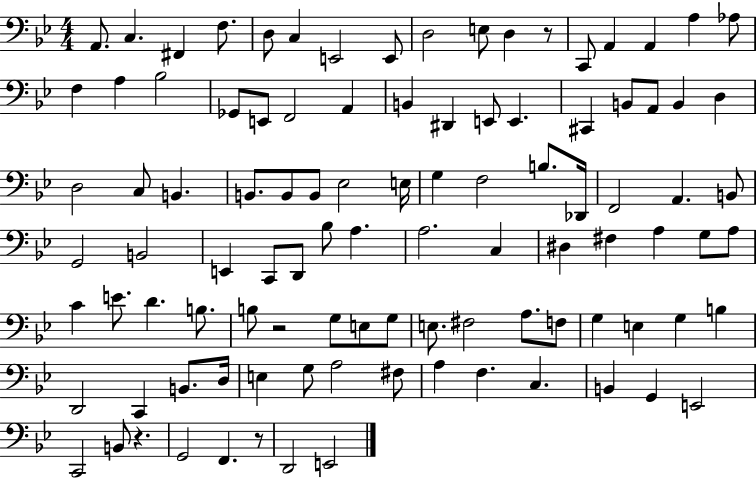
A2/e. C3/q. F#2/q F3/e. D3/e C3/q E2/h E2/e D3/h E3/e D3/q R/e C2/e A2/q A2/q A3/q Ab3/e F3/q A3/q Bb3/h Gb2/e E2/e F2/h A2/q B2/q D#2/q E2/e E2/q. C#2/q B2/e A2/e B2/q D3/q D3/h C3/e B2/q. B2/e. B2/e B2/e Eb3/h E3/s G3/q F3/h B3/e. Db2/s F2/h A2/q. B2/e G2/h B2/h E2/q C2/e D2/e Bb3/e A3/q. A3/h. C3/q D#3/q F#3/q A3/q G3/e A3/e C4/q E4/e. D4/q. B3/e. B3/e R/h G3/e E3/e G3/e E3/e. F#3/h A3/e. F3/e G3/q E3/q G3/q B3/q D2/h C2/q B2/e. D3/s E3/q G3/e A3/h F#3/e A3/q F3/q. C3/q. B2/q G2/q E2/h C2/h B2/e R/q. G2/h F2/q. R/e D2/h E2/h